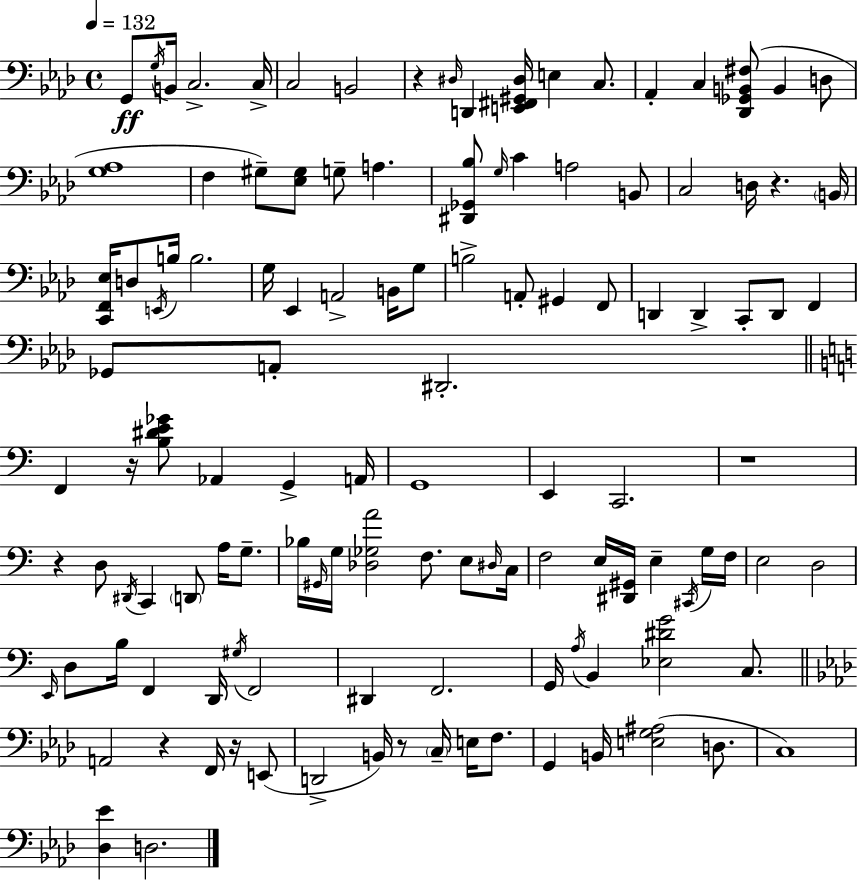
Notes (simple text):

G2/e {G3/s} B2/s C3/h. C3/s C3/h B2/h R/q {D#3/s} D2/q [E2,F#2,G#2,D#3]/s E3/q C3/e. Ab2/q C3/q [Db2,Gb2,B2,F#3]/e B2/q D3/e [G3,Ab3]/w F3/q G#3/e [Eb3,G#3]/e G3/e A3/q. [D#2,Gb2,Bb3]/e {G3/s} C4/q A3/h B2/e C3/h D3/s R/q. B2/s [C2,F2,Eb3]/s D3/e {E2/s} B3/s B3/h. G3/s Eb2/q A2/h B2/s G3/e B3/h A2/e G#2/q F2/e D2/q D2/q C2/e D2/e F2/q Gb2/e A2/e D#2/h. F2/q R/s [B3,D#4,E4,Gb4]/e Ab2/q G2/q A2/s G2/w E2/q C2/h. R/w R/q D3/e {D#2/s} C2/q D2/e A3/s G3/e. Bb3/s {G#2/s} G3/s [Db3,Gb3,A4]/h F3/e. E3/e {D#3/s} C3/s F3/h E3/s [D#2,G#2]/s E3/q {C#2/s} G3/s F3/s E3/h D3/h {E2/s} D3/e B3/s F2/q D2/s {G#3/s} F2/h D#2/q F2/h. G2/s {A3/s} B2/q [Eb3,D#4,G4]/h C3/e. A2/h R/q F2/s R/s E2/e D2/h B2/s R/e C3/s E3/s F3/e. G2/q B2/s [E3,G3,A#3]/h D3/e. C3/w [Db3,Eb4]/q D3/h.